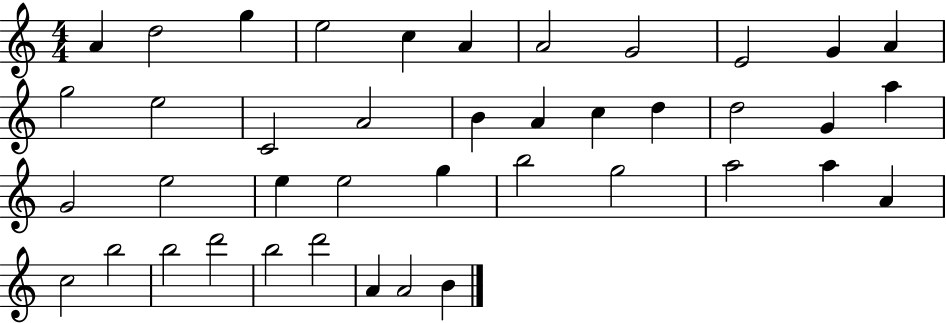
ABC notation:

X:1
T:
M:4/4
L:1/8
K:C
A2 d4 g2 | e4 c2 A2 | A4 G4 | E4 G2 A2 |
g4 e4 | C4 A4 | B2 A2 c2 d2 | d4 G2 a2 |
G4 e4 | e2 e4 g2 | b4 g4 | a4 a2 A2 |
c4 b4 | b4 d'4 | b4 d'4 | A2 A4 B2 |]